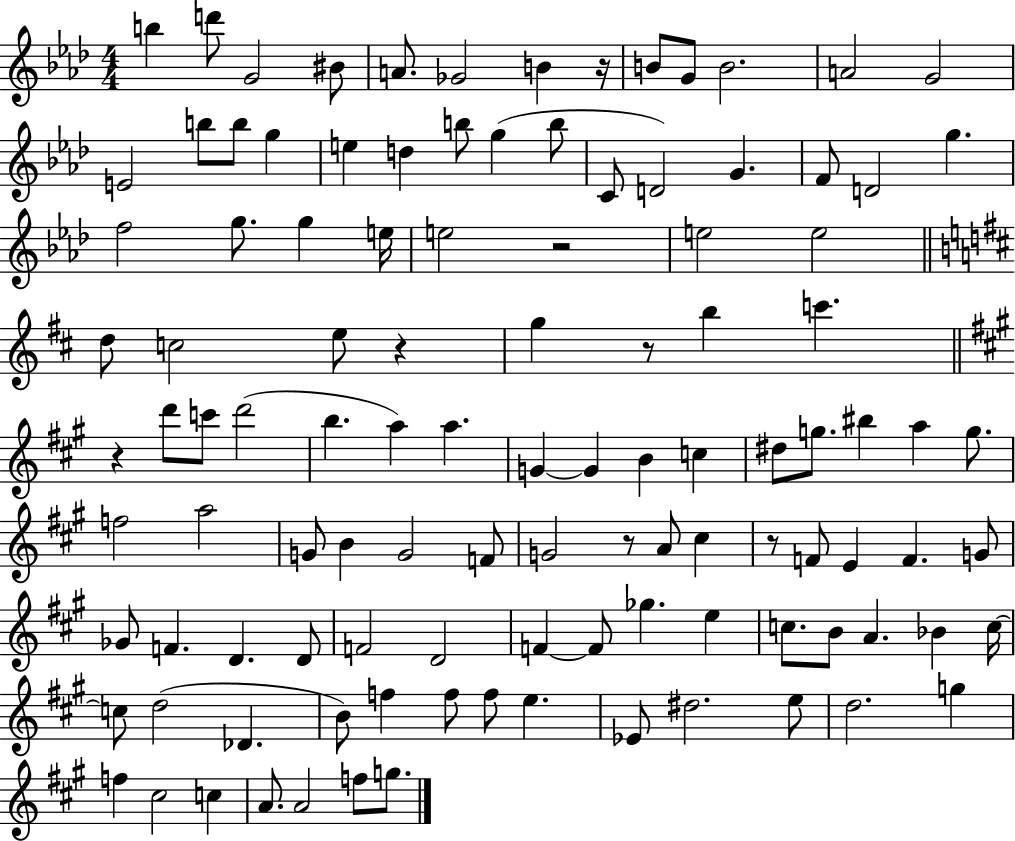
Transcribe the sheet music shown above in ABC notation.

X:1
T:
M:4/4
L:1/8
K:Ab
=b2 =d' G4 ^B | =A3/2 _G4 =B2 z/2 | =B G =B6 | =A4 G4 |
=E4 =b =b g2 | =e2 =d2 =b (g2 =b | C =D4) G3 | F =D4 g3 |
f4 g3/2 g2 =e/2 | =e4 z4 | =e4 =e4 ||
K:D
d =c4 e z2 | g2 z b2 =c'3 ||
K:A
z2 d' =c' (d'4 | b3 a2) a3 | =G2- =G2 B2 =c2 | ^d =g3/2 ^b2 a2 =g3/2 |
=f4 a4 | =G B2 =G4 =F | =G4 z A c2 | z =F E2 =F3 =G |
_G =F3 D3 D | =F4 D4 | =F2- =F _g3 e2 | =c3/2 B A3 _B2 =c/2- |
=c (d4 _D3 | B) =f2 =f =f e3 | _E ^d6 =e | d6 =g2 |
=f2 c4 =c2 | A3/2 A4 =f =g3/2 |]